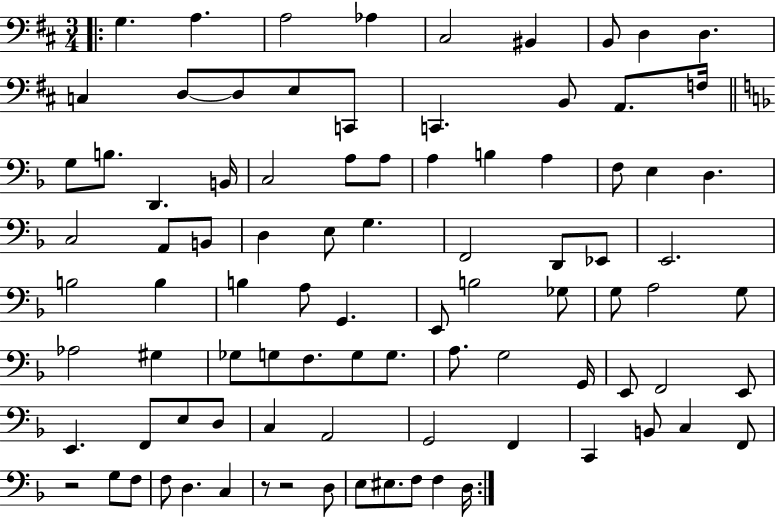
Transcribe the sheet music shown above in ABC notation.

X:1
T:
M:3/4
L:1/8
K:D clef=bass
|: G,3 A,3 | A,4 _A,2 | C,4 ^B,,2 | B,, D,2 D,3 |
=C,2 D,- D, E, =C,, | =C,,3 B,, A,,3/2 =F,/2 ||
K:F clef=bass
G, =B,3/2 D,,3 =B,,/2 | C,4 A, A, | A,2 =B,2 A,2 | F, E,2 D,3 |
C,4 A,, =B,, | D,2 E, G,3 | F,,4 D,, _E,, | E,,6 |
=B,4 =B,2 | =B,2 A, G,,3 | E,, =B,4 _G, | G, A,4 G, |
_A,4 ^G,2 | _G, =G, F,3/2 =G, =G,3/2 | A,3/2 G,4 G,,/2 | E,, F,,4 E,, |
E,,3 F,, E, D, | C,2 A,,4 | G,,4 F,,2 | C,,2 =B,, C,2 F,, |
z4 G, F, | F, D,3 C,2 | z z4 D, | E, ^E,3/2 F, F,2 D,/2 :|